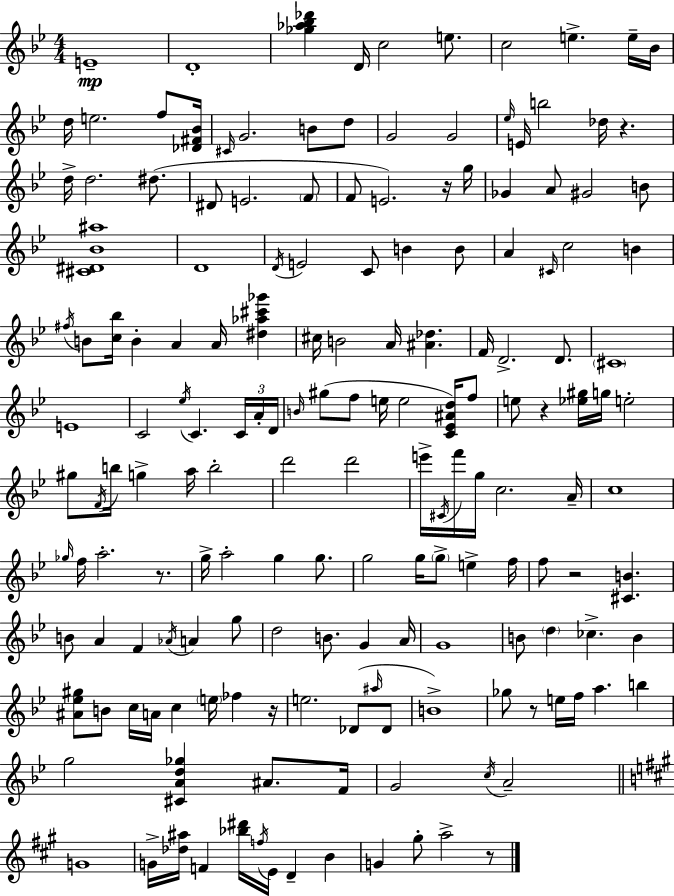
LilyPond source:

{
  \clef treble
  \numericTimeSignature
  \time 4/4
  \key bes \major
  e'1--\mp | d'1-. | <ges'' aes'' bes'' des'''>4 d'16 c''2 e''8. | c''2 e''4.-> e''16-- bes'16 | \break d''16 e''2. f''8 <des' fis' bes'>16 | \grace { cis'16 } g'2. b'8 d''8 | g'2 g'2 | \grace { ees''16 } e'16 b''2 des''16 r4. | \break d''16-> d''2. dis''8.( | dis'8 e'2. \parenthesize f'8 | f'8 e'2.) r16 g''16 | ges'4 a'8 gis'2 b'8 | \break <cis' dis' bes' ais''>1 | d'1 | \acciaccatura { d'16 } e'2 c'8 b'4 b'8 | a'4 \grace { cis'16 } c''2 b'4 | \break \acciaccatura { fis''16 } b'8 <c'' bes''>16 b'4-. a'4 a'16 <dis'' aes'' cis''' ges'''>4 | cis''16 b'2 a'16 <ais' des''>4. | f'16 d'2.-> d'8. | \parenthesize cis'1 | \break e'1 | c'2 \acciaccatura { ees''16 } c'4. \tuplet 3/2 { c'16 a'16-. d'16 } | \grace { b'16 }( gis''8 f''8 e''16 e''2 <c' ees' ais' d''>16) f''8 | e''8 r4 <ees'' gis''>16 g''16 e''2-. | \break gis''8 \acciaccatura { f'16 } b''16 g''4-> a''16 b''2-. | d'''2 d'''2 | e'''16-> \acciaccatura { cis'16 } f'''16 g''16 c''2. a'16-- | c''1 | \break \grace { ges''16 } f''16 a''2.-. r8. | g''16-> a''2-. g''4 g''8. | g''2 g''16 \parenthesize g''8-> e''4-> f''16 | f''8 r2 <cis' b'>4. | \break b'8 a'4 f'4 \acciaccatura { aes'16 } a'4 g''8 | d''2 b'8. g'4 a'16 | g'1 | b'8 \parenthesize d''4 ces''4.-> b'4 | \break <ais' ees'' gis''>8 b'8 c''16 a'16 c''4 \parenthesize e''16 fes''4 r16 | e''2. des'8( \grace { ais''16 } des'8 | b'1->) | ges''8 r8 e''16 f''16 a''4. b''4 | \break g''2 <cis' a' d'' ges''>4 ais'8. f'16 | g'2 \acciaccatura { c''16 } a'2-- | \bar "||" \break \key a \major g'1 | g'16-> <des'' ais''>16 f'4 <bes'' dis'''>16 \acciaccatura { f''16 } e'16 d'4-- b'4 | g'4 gis''8-. a''2-> r8 | \bar "|."
}